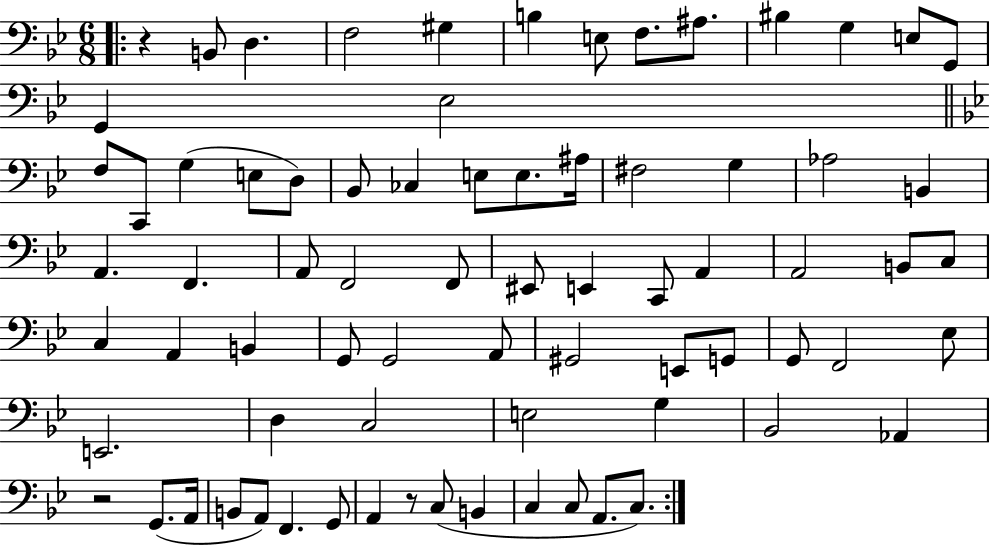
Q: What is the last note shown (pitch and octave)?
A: C3